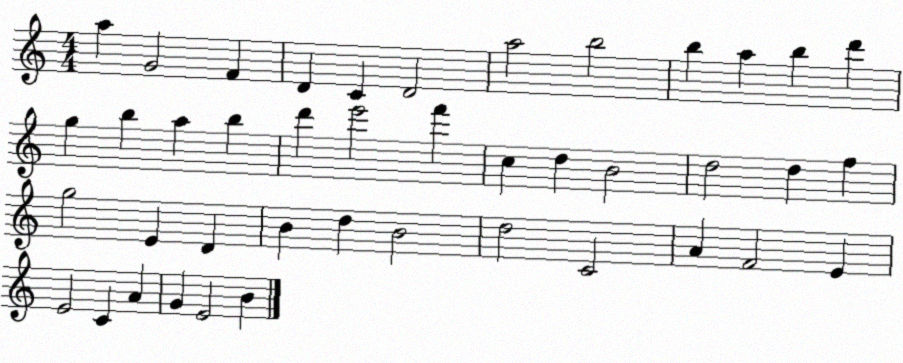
X:1
T:
M:4/4
L:1/8
K:C
a2 G4 F2 | D2 C2 D4 | a4 b4 | b2 a2 b2 d'2 |
g2 b2 a2 b2 | d'2 e'4 f'2 | c2 d2 B4 | d4 d2 f2 |
g4 E2 D2 | B2 d2 B4 | d4 C4 | A2 F4 E2 |
E4 C2 A2 | G2 E4 B2 |]